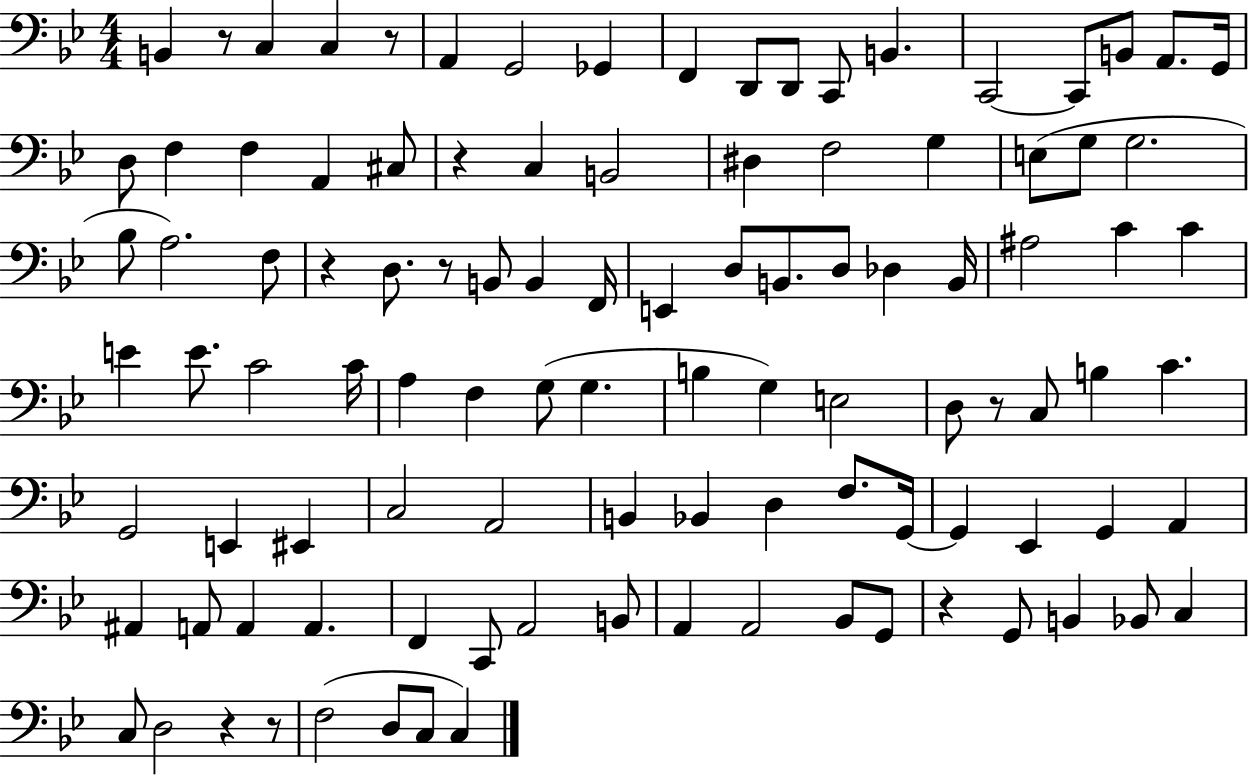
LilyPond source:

{
  \clef bass
  \numericTimeSignature
  \time 4/4
  \key bes \major
  b,4 r8 c4 c4 r8 | a,4 g,2 ges,4 | f,4 d,8 d,8 c,8 b,4. | c,2~ c,8 b,8 a,8. g,16 | \break d8 f4 f4 a,4 cis8 | r4 c4 b,2 | dis4 f2 g4 | e8( g8 g2. | \break bes8 a2.) f8 | r4 d8. r8 b,8 b,4 f,16 | e,4 d8 b,8. d8 des4 b,16 | ais2 c'4 c'4 | \break e'4 e'8. c'2 c'16 | a4 f4 g8( g4. | b4 g4) e2 | d8 r8 c8 b4 c'4. | \break g,2 e,4 eis,4 | c2 a,2 | b,4 bes,4 d4 f8. g,16~ | g,4 ees,4 g,4 a,4 | \break ais,4 a,8 a,4 a,4. | f,4 c,8 a,2 b,8 | a,4 a,2 bes,8 g,8 | r4 g,8 b,4 bes,8 c4 | \break c8 d2 r4 r8 | f2( d8 c8 c4) | \bar "|."
}